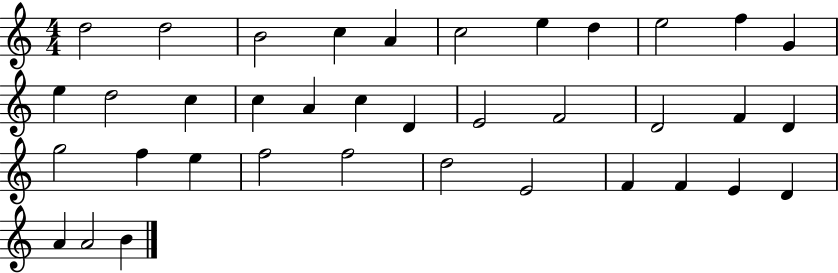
X:1
T:
M:4/4
L:1/8
K:C
d4 d4 | B4 c2 A2 | c4 e2 d2 | e4 f2 G2 |
e2 d4 c2 | c2 A2 c2 D2 | E4 F4 | D4 F2 D2 |
g4 f2 e2 | f4 f4 | d4 E4 | F2 F2 E2 D2 |
A2 A4 B2 |]